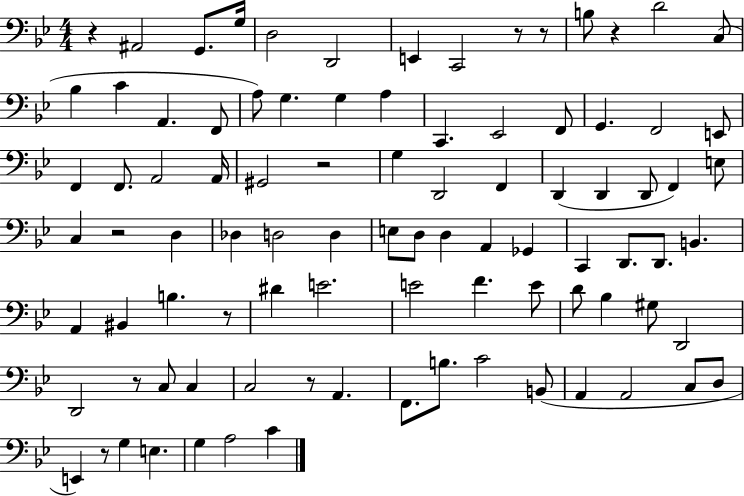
X:1
T:
M:4/4
L:1/8
K:Bb clef=bass
z2 ^A,,4 G,,3/2 G,/2 | D,4 D,,4 | =E,,2 C,,4 z z | =B, z2 D4 (C, |
B,2 C2 A,,3 F,, | A,) G,3 G,2 A,2 | C,,3 E,,4 F,, | G,,3 F,,4 =E,, |
F,,2 F,,3/2 A,,4 A,,/2 | ^G,,4 z4 | G,2 D,,4 F,,2 | (D,,2 D,,2 D,, F,,2) =E, |
C,2 z4 D,2 | _D,2 =D,4 =D,2 | =E, D, D,2 A,,2 _G,,2 | C,,2 D,,3/2 D,,3/2 =B,,3 |
A,,2 ^B,,2 =B,3 z | ^D2 =E6 | =E4 F3 =E | D B,2 ^G, D,,4 |
D,,4 z C, C,2 | C,4 z A,,3 | F,,3/2 =B,3/2 C4 (=B,, | A,,2 A,,4 C, D, |
=E,,2) z G,2 =E,3 | G,2 A,4 C2 |]